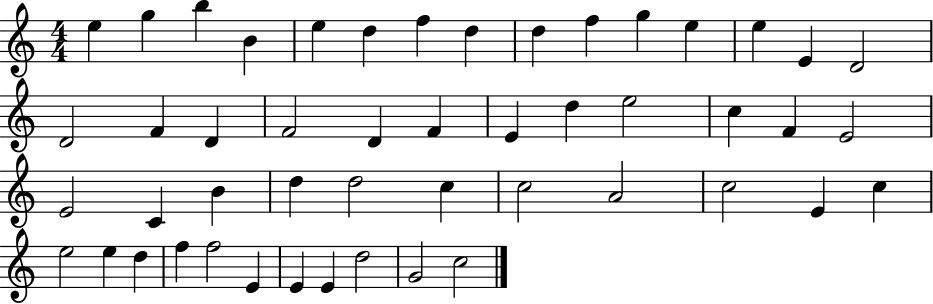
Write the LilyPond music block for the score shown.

{
  \clef treble
  \numericTimeSignature
  \time 4/4
  \key c \major
  e''4 g''4 b''4 b'4 | e''4 d''4 f''4 d''4 | d''4 f''4 g''4 e''4 | e''4 e'4 d'2 | \break d'2 f'4 d'4 | f'2 d'4 f'4 | e'4 d''4 e''2 | c''4 f'4 e'2 | \break e'2 c'4 b'4 | d''4 d''2 c''4 | c''2 a'2 | c''2 e'4 c''4 | \break e''2 e''4 d''4 | f''4 f''2 e'4 | e'4 e'4 d''2 | g'2 c''2 | \break \bar "|."
}